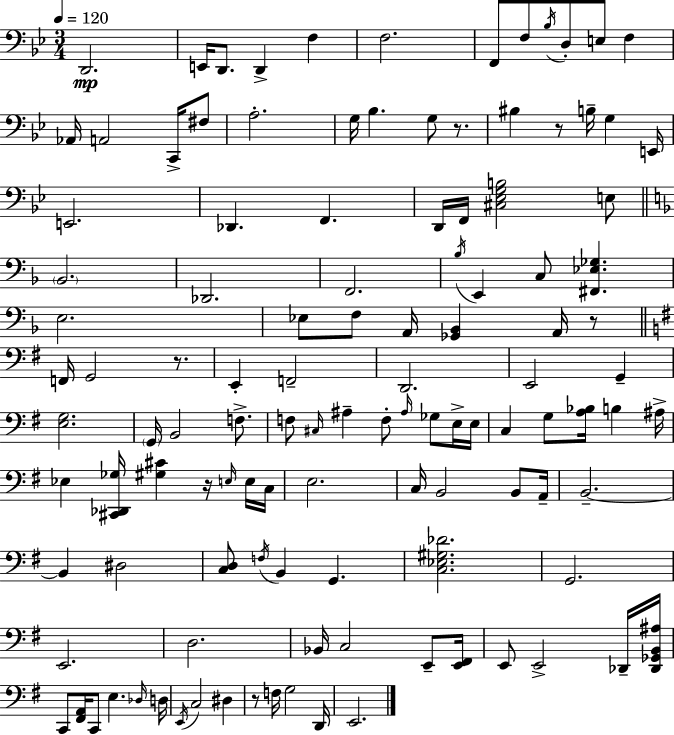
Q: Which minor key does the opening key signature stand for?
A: G minor